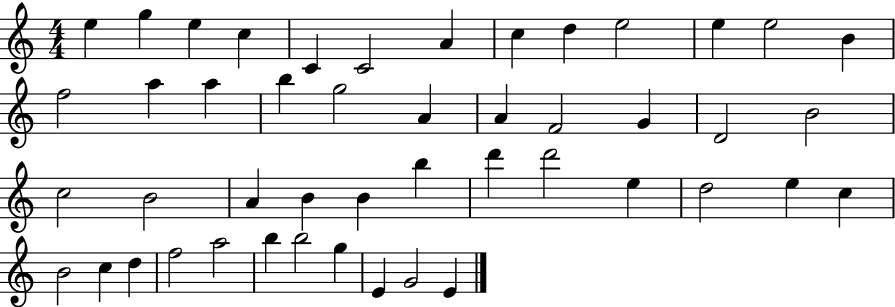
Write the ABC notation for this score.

X:1
T:
M:4/4
L:1/8
K:C
e2 g2 e2 c2 | C2 C4 A2 | c2 d2 e4 | e2 e4 B2 |
f4 a2 a2 | b2 g4 A2 | A2 F4 G2 | D4 B4 |
c4 B4 | A2 B2 B2 b2 | d'2 d'4 e2 | d4 e2 c2 |
B4 c2 d2 | f4 a4 | b2 b4 g2 | E2 G4 E2 |]